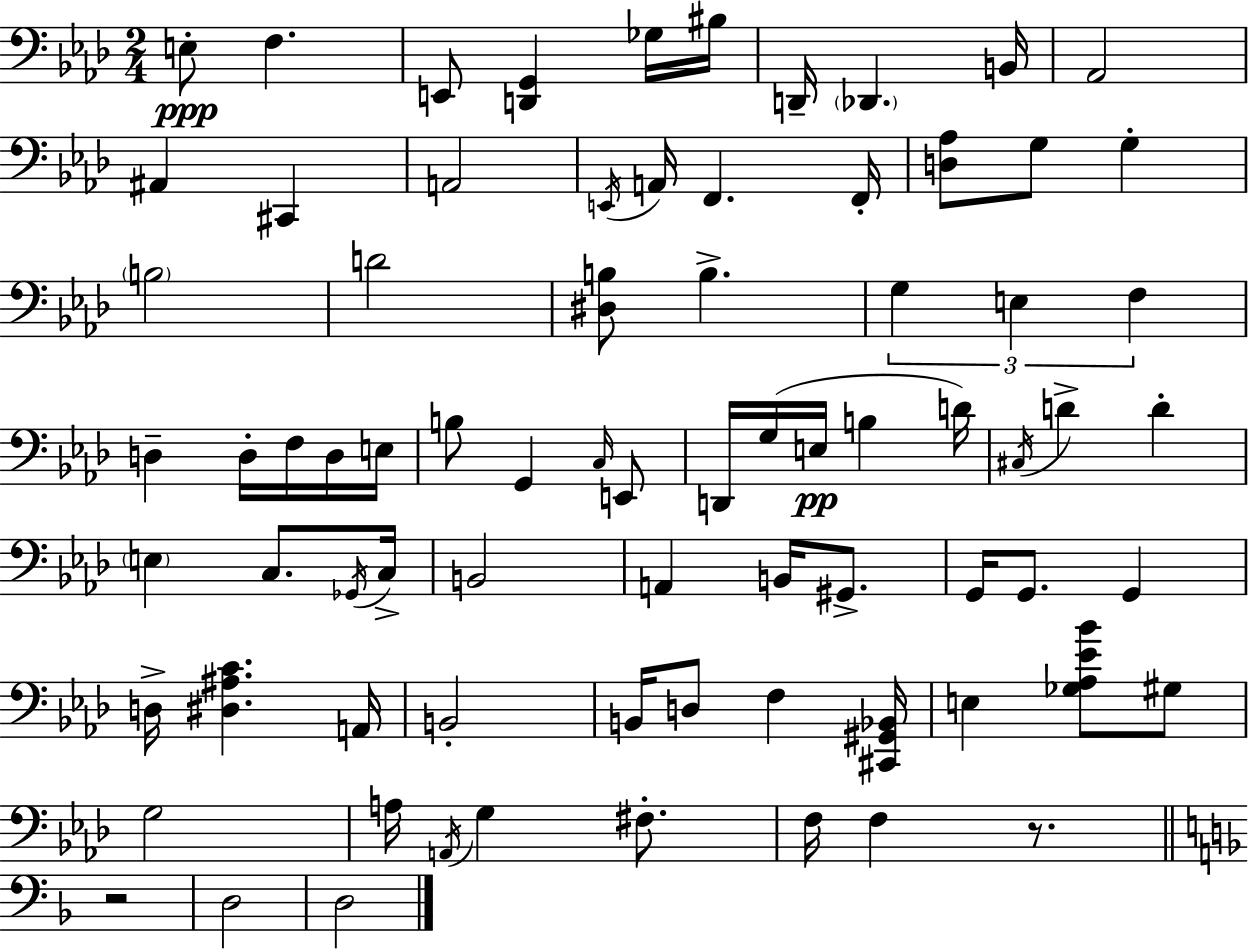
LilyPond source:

{
  \clef bass
  \numericTimeSignature
  \time 2/4
  \key aes \major
  e8-.\ppp f4. | e,8 <d, g,>4 ges16 bis16 | d,16-- \parenthesize des,4. b,16 | aes,2 | \break ais,4 cis,4 | a,2 | \acciaccatura { e,16 } a,16 f,4. f,16-. | <d aes>8 g8 g4-. | \break \parenthesize b2 | d'2 | <dis b>8 b4.-> | \tuplet 3/2 { g4 e4 f4 } | \break d4-- d16-. f16 d16 e16 | b8 g,4 \grace { c16 } e,8 | d,16 g16( e16\pp b4 d'16) | \acciaccatura { cis16 } d'4-> d'4-. | \break \parenthesize e4 c8. \acciaccatura { ges,16 } c16-> | b,2 | a,4 b,16 gis,8.-> | g,16 g,8. g,4 | \break d16-> <dis ais c'>4. a,16 | b,2-. | b,16 d8 f4 <cis, gis, bes,>16 | e4 <ges aes ees' bes'>8 gis8 | \break g2 | a16 \acciaccatura { a,16 } g4 fis8.-. | f16 f4 r8. | \bar "||" \break \key d \minor r2 | d2 | d2 | \bar "|."
}